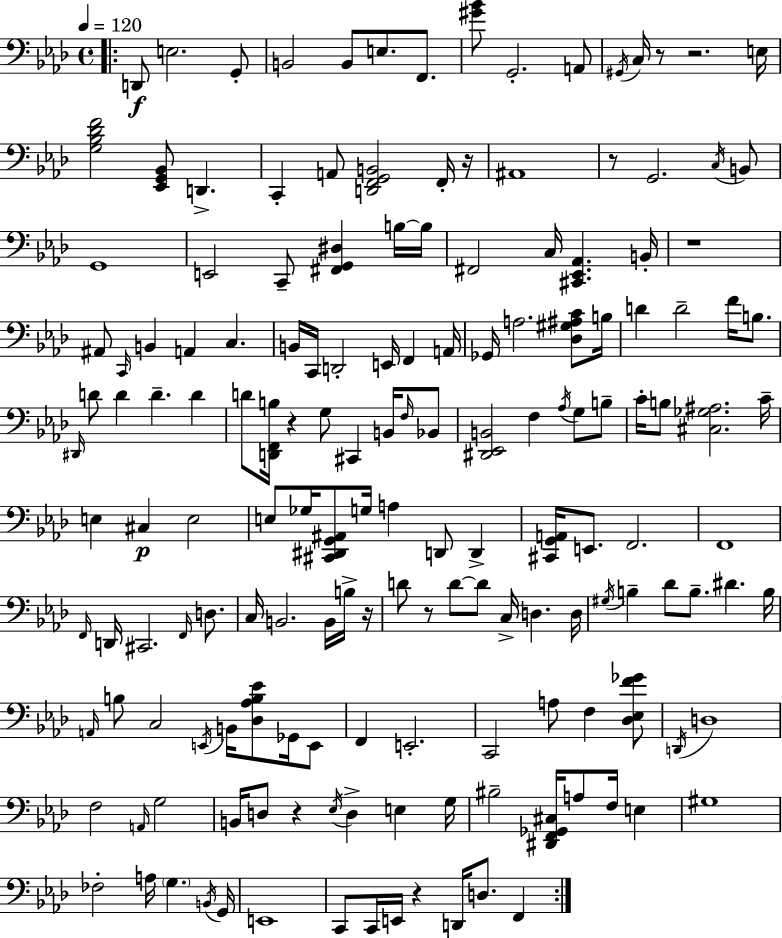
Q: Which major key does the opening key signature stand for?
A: Ab major